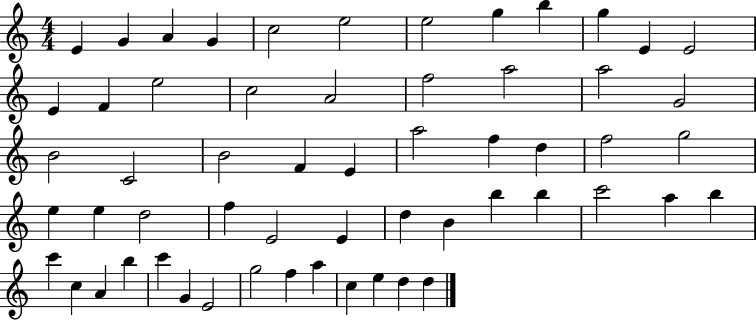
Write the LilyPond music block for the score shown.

{
  \clef treble
  \numericTimeSignature
  \time 4/4
  \key c \major
  e'4 g'4 a'4 g'4 | c''2 e''2 | e''2 g''4 b''4 | g''4 e'4 e'2 | \break e'4 f'4 e''2 | c''2 a'2 | f''2 a''2 | a''2 g'2 | \break b'2 c'2 | b'2 f'4 e'4 | a''2 f''4 d''4 | f''2 g''2 | \break e''4 e''4 d''2 | f''4 e'2 e'4 | d''4 b'4 b''4 b''4 | c'''2 a''4 b''4 | \break c'''4 c''4 a'4 b''4 | c'''4 g'4 e'2 | g''2 f''4 a''4 | c''4 e''4 d''4 d''4 | \break \bar "|."
}